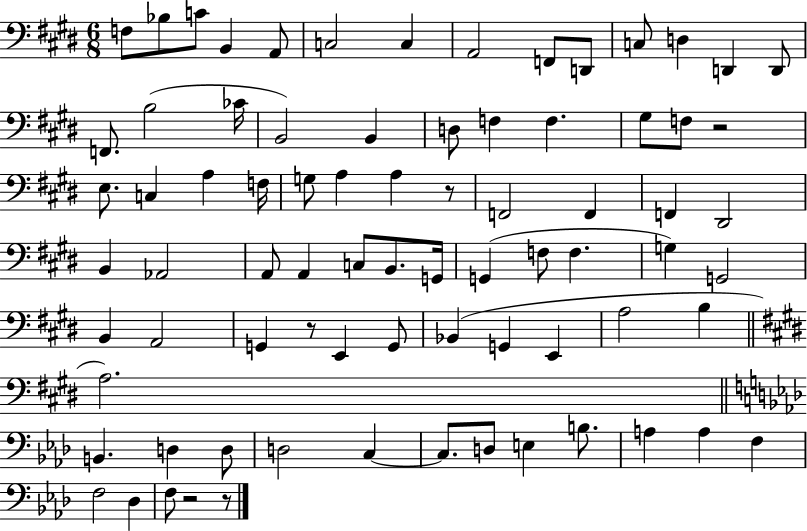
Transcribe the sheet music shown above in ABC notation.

X:1
T:
M:6/8
L:1/8
K:E clef=bass
=F, _B, =C =B,,2 A,, | =C,4 =C,2 | A,,4 =F,, =D,, | =C, =D,2 =D,,2 =D,, |
=F,,3/2 (B,4 _C/2 | B,,4) B,,2 | =D, =F,2 =F,3 | G, =F, z4 |
E,3/2 =C,2 A,2 =F,/2 | =G, A,2 A,2 z | =F,,4 =F,,2 | =F,,2 D,,4 |
B,,2 _A,,4 | A,, A,,2 =C, B,,3/2 =G,,/2 | (=G,,2 =F, =F,3 | =G,2) =G,,4 |
B,,2 A,,4 | =G,,2 z E,,2 =G,, | (_B,,2 =G,,2 E,,2 | A,4 B,2 ||
K:E clef=bass
A,6) ||
K:Ab clef=bass
=B,,3 =D,2 =D, | =D,4 C,2- | C,3/2 =D, =E,2 =B,3/2 | =A,2 =A,2 F,2 |
F,4 D,2 | F, z4 z |]